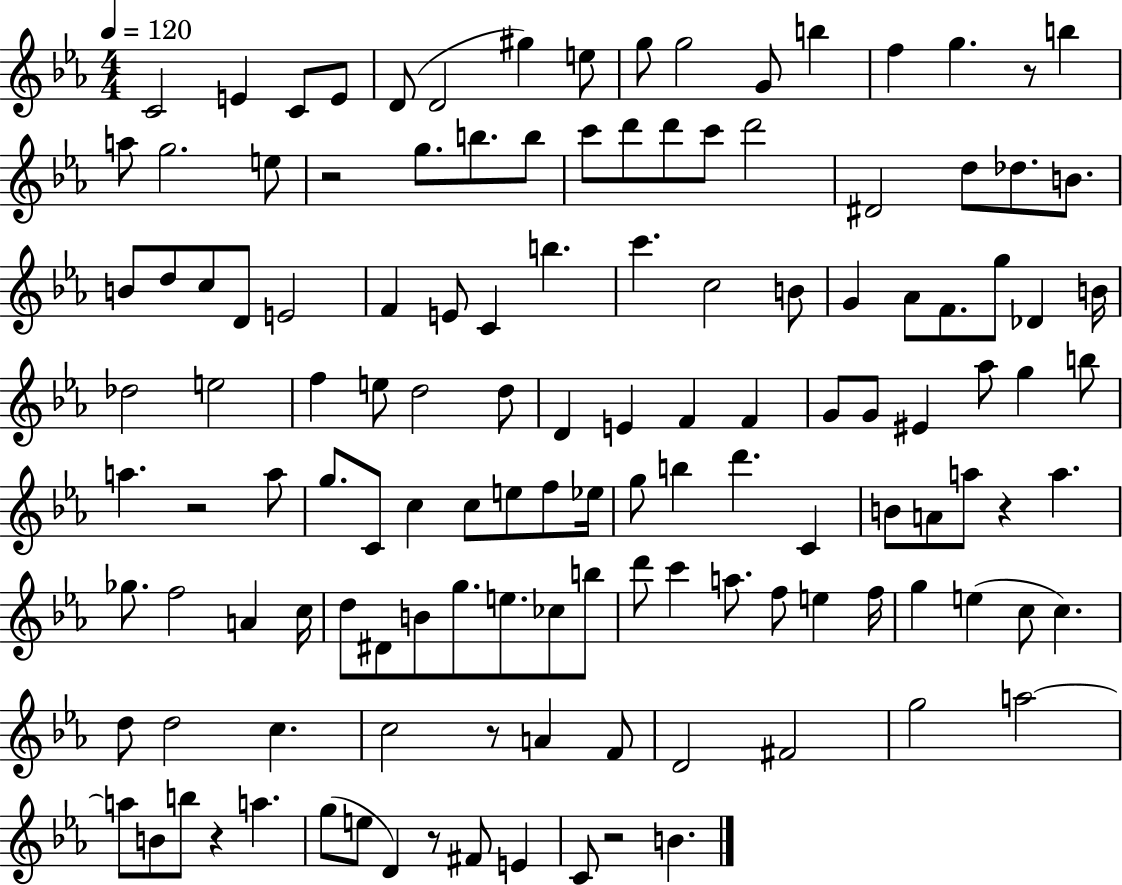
X:1
T:
M:4/4
L:1/8
Q:1/4=120
K:Eb
C4 =E2 C =E | (D D4 ^g2) =e | g g4 G =b2 | f2 g3 z =b2 |
=a g6 =e | z4 g3/2 =b3/2 =b | c' d' d' c' d'4 | ^D4 =d _d3/2 =B3/2 |
=B d c D =E4 | F2 =E C2 =b3 | c'3 c4 =B | G2 A F3/2 g _D2 =B/2 |
_d4 =e4 | f2 =e d4 d | D2 =E2 F2 F2 | G G ^E2 a g2 =b |
=a3 z4 =a | g3/2 C c2 c =e f _e/2 | g =b2 d'3 C2 | =B =A =a z2 =a3 |
_g3/2 f4 =A2 c/2 | d ^D =B g3/2 =e3/2 _c =b | d' c'2 =a3/2 f =e2 f/2 | g2 (=e2 c c3) |
d d4 c3 | c4 z =A2 F | D4 ^F4 | g4 =a4- |
=a =B =b z2 =a3 | (g =e D2) z ^F =E2 | C z4 =B3 |]